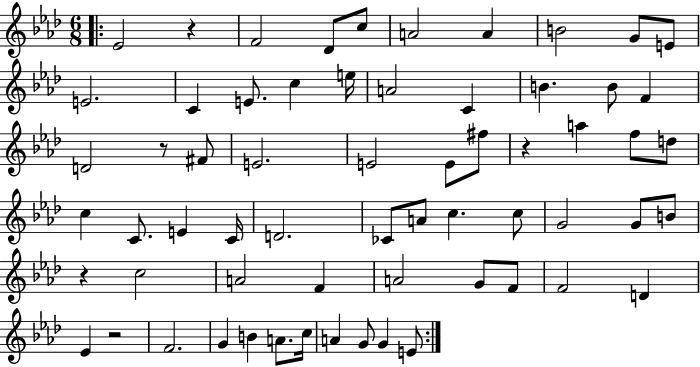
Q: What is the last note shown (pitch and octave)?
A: E4